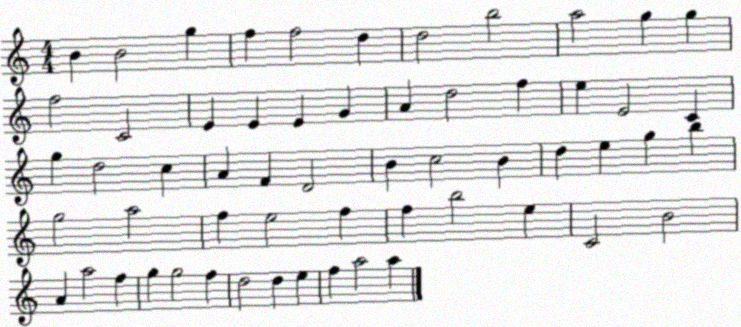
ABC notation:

X:1
T:
M:4/4
L:1/8
K:C
B2 B4 g2 | f2 f4 d2 | d4 b4 | a4 g2 g2 |
f4 C4 | E2 E2 E2 G2 | A2 d4 f2 | e2 E4 C2 |
g2 d4 c2 | A2 F2 D4 | B2 c4 B2 | d2 e2 g2 b2 |
g4 a4 | f2 e4 f2 | f2 b4 e2 | C4 B4 |
A2 a4 f2 | g2 g4 f2 | d4 d2 e2 | f2 a4 a2 |]